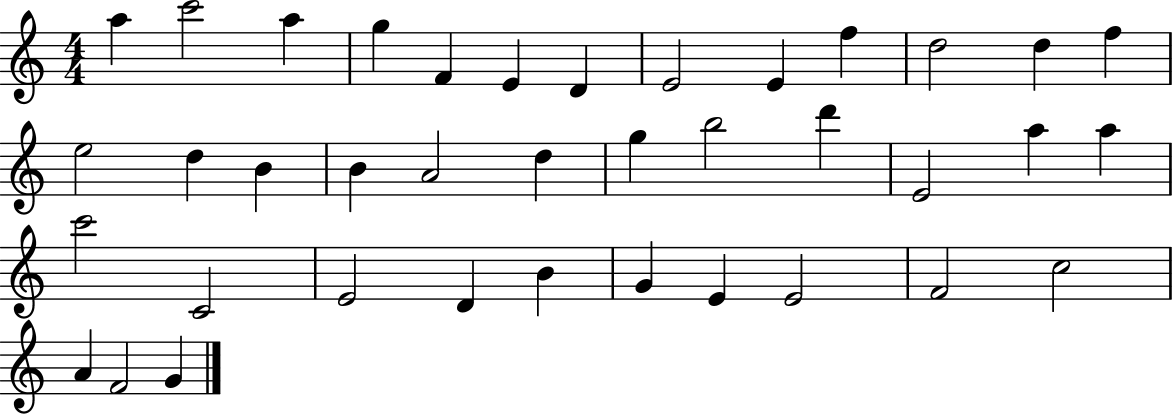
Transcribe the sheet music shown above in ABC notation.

X:1
T:
M:4/4
L:1/8
K:C
a2 c'4 a2 | g2 F2 E2 D2 | E4 E2 f2 | d4 d2 f2 |
e4 d2 B2 | B2 A4 d2 | g2 b4 d'2 | E4 a2 a2 |
c'4 C4 | E4 D2 B2 | G2 E2 E4 | F4 c4 |
A2 F4 G2 |]